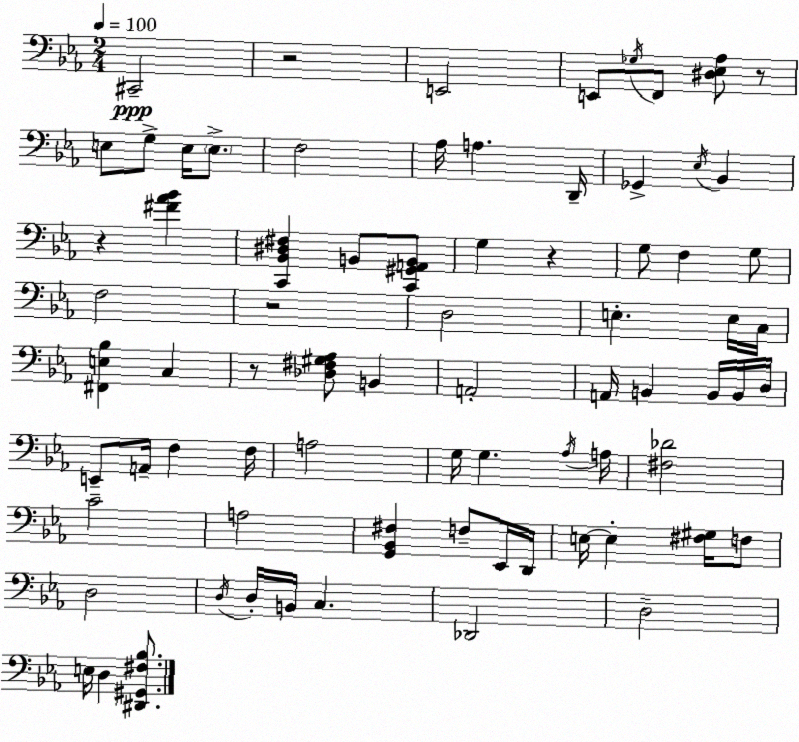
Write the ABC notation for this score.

X:1
T:
M:2/4
L:1/8
Q:1/4=100
K:Cm clef=bass
!ppp!!tenuto!^C,,4 | z4 | =E,,4 | =E,, {/_G,/2} F,, [^D,_E,A,] z |
=E, !accent!G, =E,/2 !accent!=E,3/2 | F,4 | A,/2 =A,3 !tenuto!D,,/2 | !accent!_G,,2 {/E,/2} B,,2 |
z2 [^FAB]2 | [C,,B,,^D,^F,]2 =B,, [C,,^G,,=A,,=B,,] | G,2 z2 | G, F,2 G, |
F,4 | z4 | D,4 | .=E,3 =E,/2 C,/2 |
[^F,,=E,B,]2 C,2 | z [_D,^F,^G,A,] =B,,2 | .=A,,4 | =A,,/2 =B,,2 =B,,/2 =B,,/2 D,/2 |
!tenuto!=E,, !tenuto!=A,,/2 F,2 F,/2 | =A,4 | G,/2 G,3 {/A,/2} =A,/2 | [^F,_D]4 |
!tenuto!C4 | =A,4 | [G,,B,,^F,]2 !tenuto!=F, E,,/2 D,,/2 | =E,/2- .=E,2 [^F,^G,]/2 =F, |
D,4 | {/D,/2} .D,/2 =B,,/2 C,3 | _D,,4 | !tenuto!D,4 |
=E,/2 D,2 [^D,,^G,,^F,B,]3/2 |]